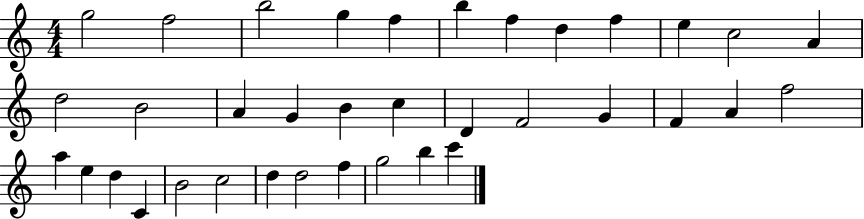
{
  \clef treble
  \numericTimeSignature
  \time 4/4
  \key c \major
  g''2 f''2 | b''2 g''4 f''4 | b''4 f''4 d''4 f''4 | e''4 c''2 a'4 | \break d''2 b'2 | a'4 g'4 b'4 c''4 | d'4 f'2 g'4 | f'4 a'4 f''2 | \break a''4 e''4 d''4 c'4 | b'2 c''2 | d''4 d''2 f''4 | g''2 b''4 c'''4 | \break \bar "|."
}